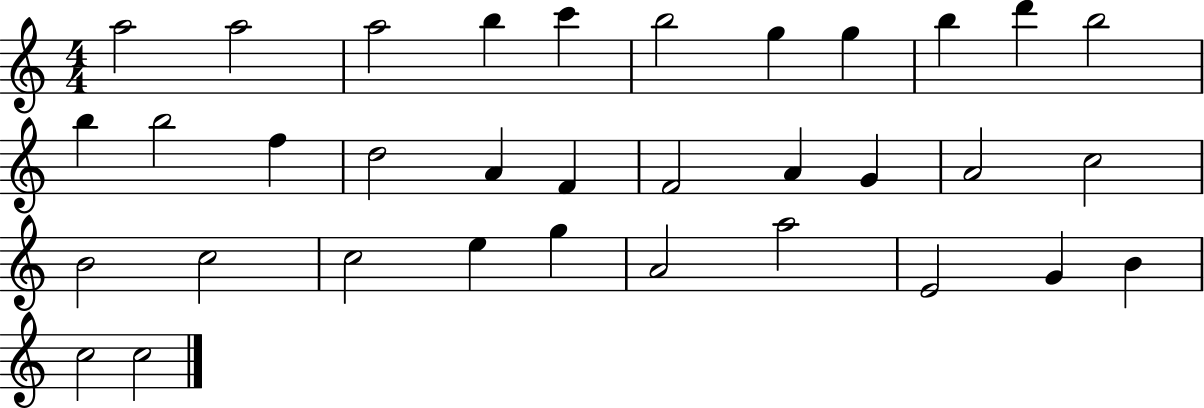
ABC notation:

X:1
T:
M:4/4
L:1/8
K:C
a4 a4 | a4 b2 c'2 | b4 g2 g2 | b2 d'2 b4 |
b2 b4 f2 | d4 A2 F2 | F4 A2 G2 | A4 c4 |
B4 c4 | c4 e2 g2 | A4 a4 | E4 G2 B2 |
c4 c4 |]